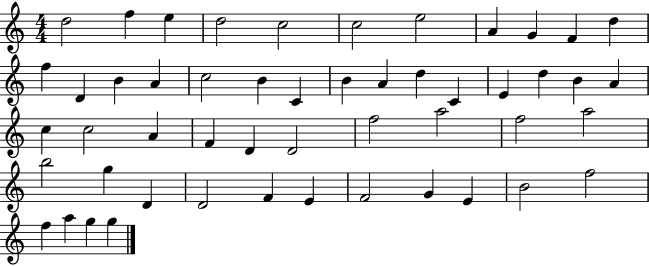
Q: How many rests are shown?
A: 0